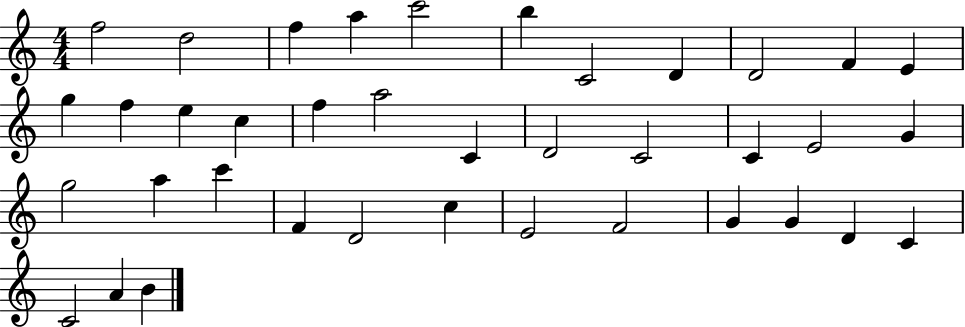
{
  \clef treble
  \numericTimeSignature
  \time 4/4
  \key c \major
  f''2 d''2 | f''4 a''4 c'''2 | b''4 c'2 d'4 | d'2 f'4 e'4 | \break g''4 f''4 e''4 c''4 | f''4 a''2 c'4 | d'2 c'2 | c'4 e'2 g'4 | \break g''2 a''4 c'''4 | f'4 d'2 c''4 | e'2 f'2 | g'4 g'4 d'4 c'4 | \break c'2 a'4 b'4 | \bar "|."
}